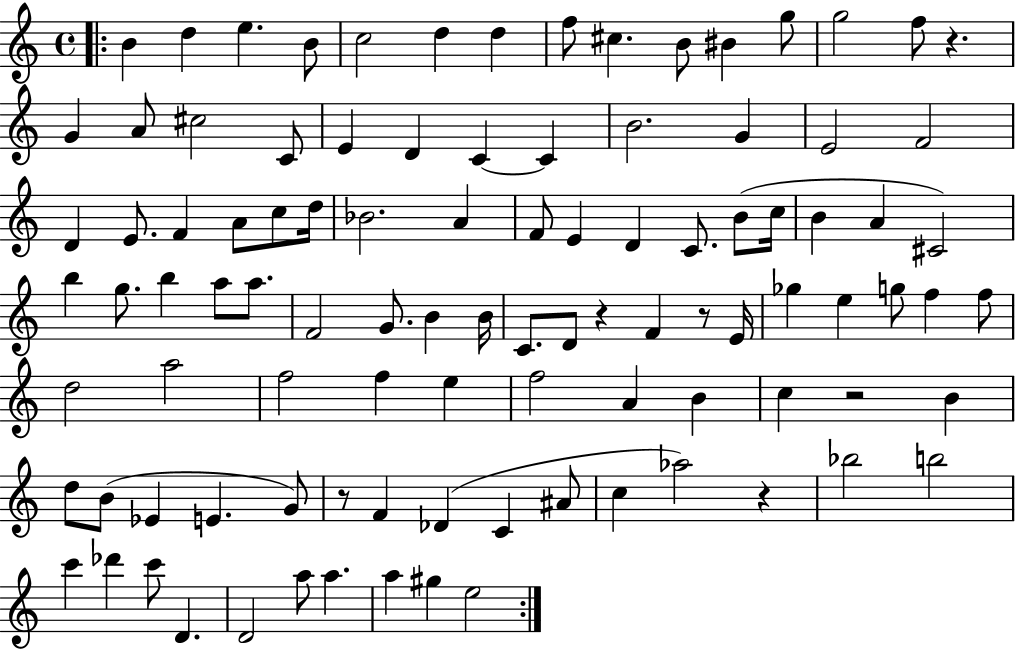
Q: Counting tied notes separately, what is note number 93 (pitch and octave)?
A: G#5